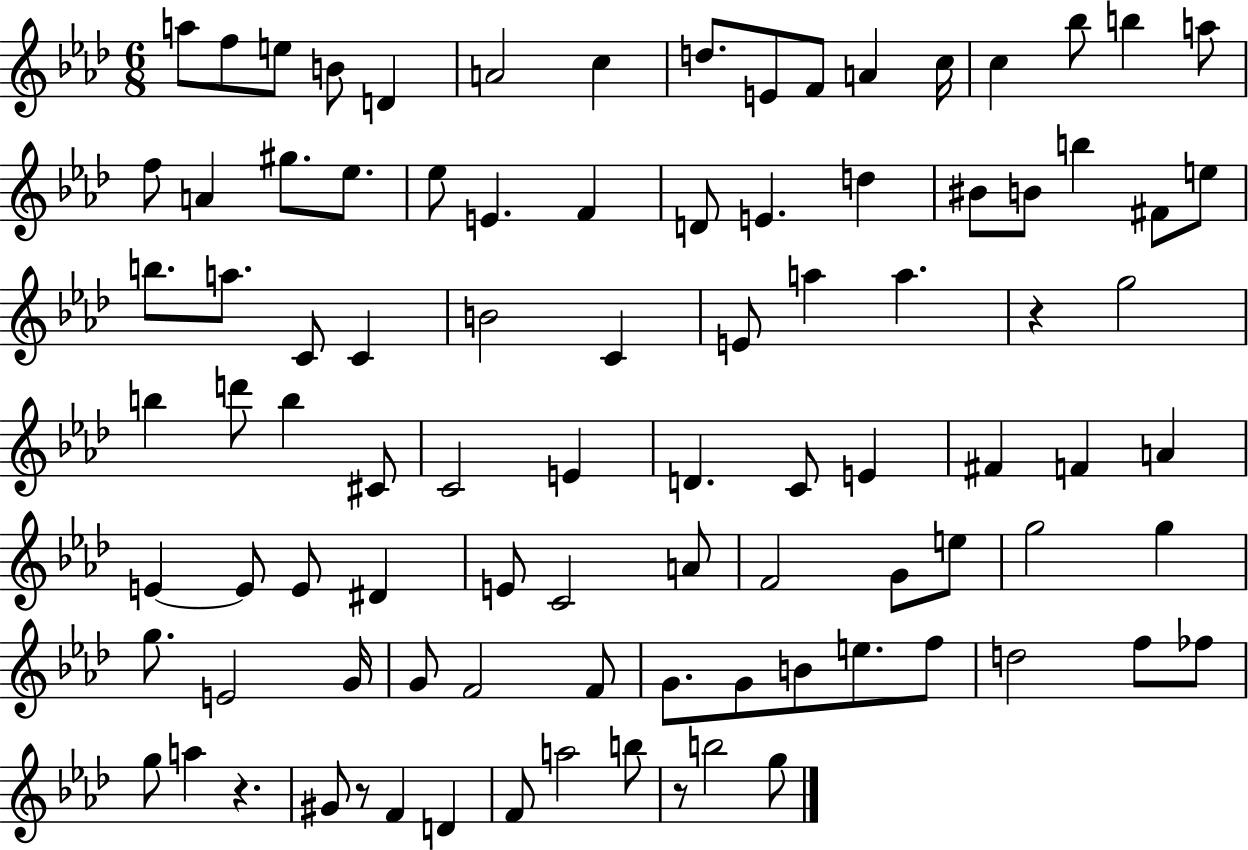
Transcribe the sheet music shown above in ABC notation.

X:1
T:
M:6/8
L:1/8
K:Ab
=a f =e =B =D2 | =A4 c2 | =d3/2 =E F =A2 c/2 | c2 b =b2 =a |
f =A2 ^g3/2 e3/2 | e =E3 F2 | =D =E3 =d2 | ^B =B =b2 ^F =e |
=b3/2 =a3/2 C C2 | =B4 C2 | =E =a2 =a3 | z2 g4 |
=b2 =d' =b2 ^C | C4 =E2 | =D3 C =E2 | ^F2 =F2 =A2 |
=E2- =E =E ^D2 | =E C4 =A | F4 G =e | g4 g2 |
g3/2 =E4 G/2 | G F4 F | G3/2 G =B =e3/2 f | =d4 f _f |
g =a2 z3 | ^G z F2 =D2 | F =a4 =b | z =b4 g |]